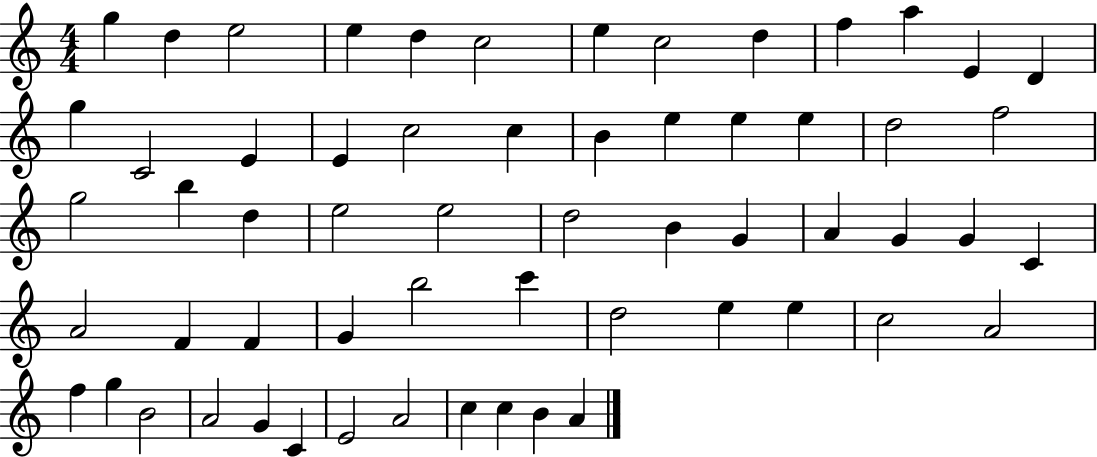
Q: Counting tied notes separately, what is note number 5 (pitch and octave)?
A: D5